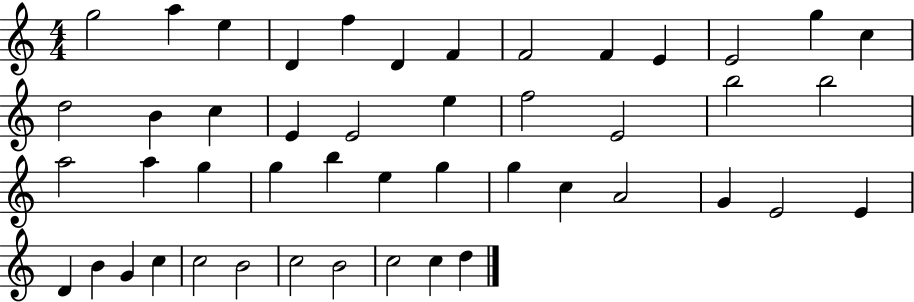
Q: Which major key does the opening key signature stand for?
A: C major